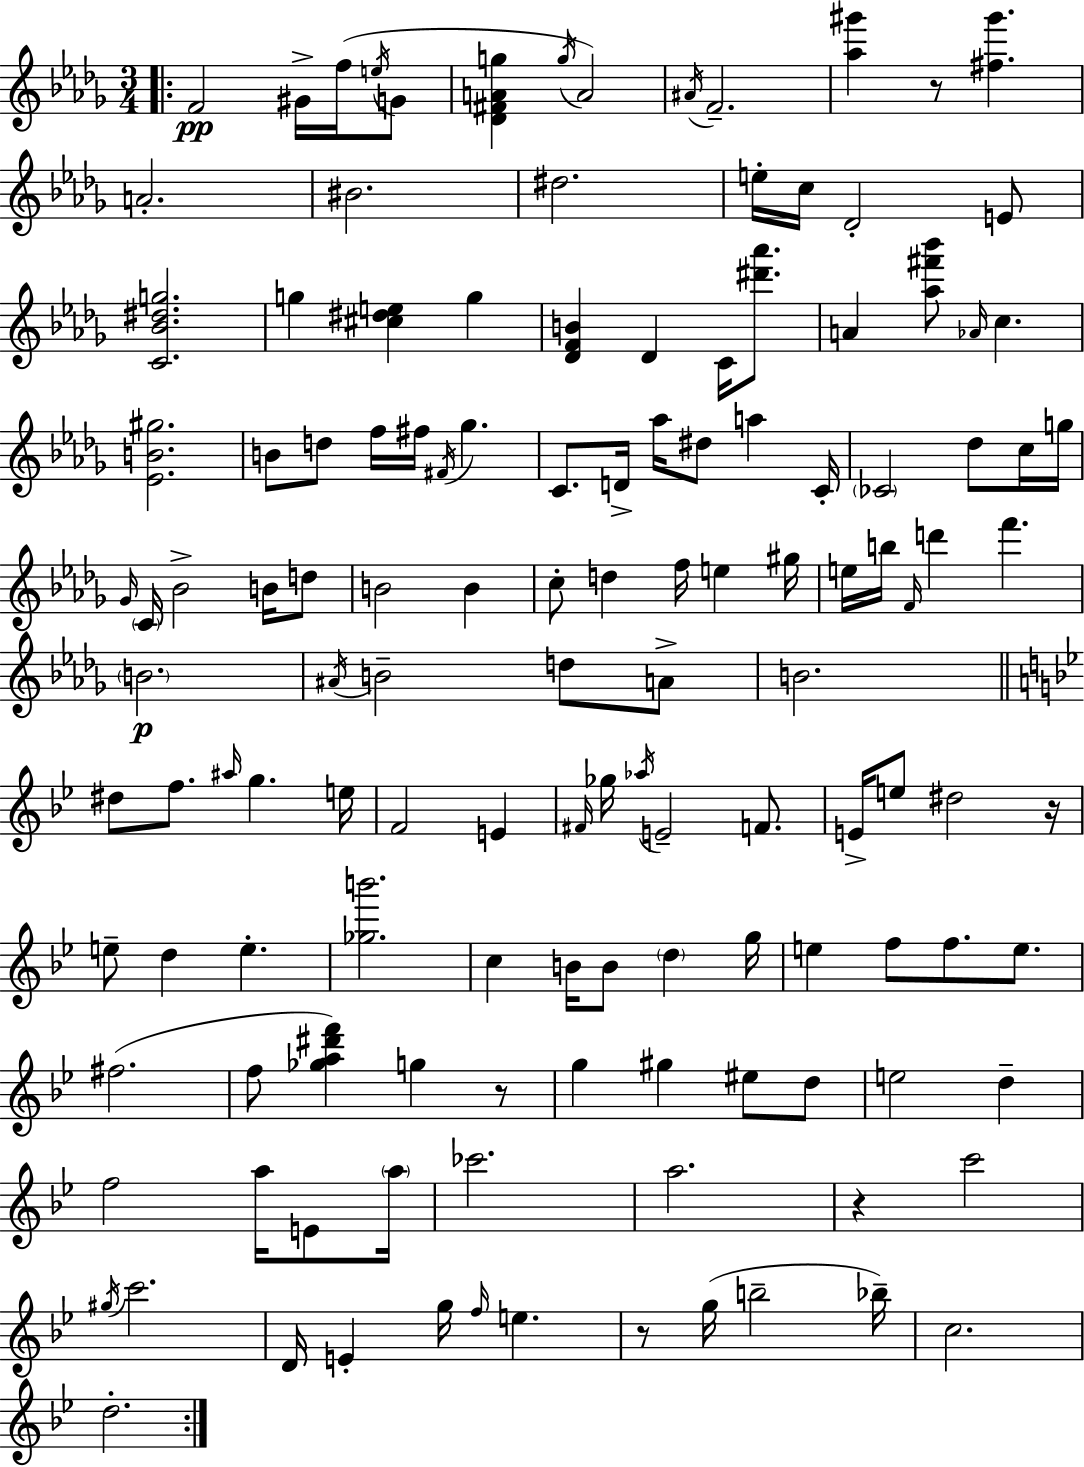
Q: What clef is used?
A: treble